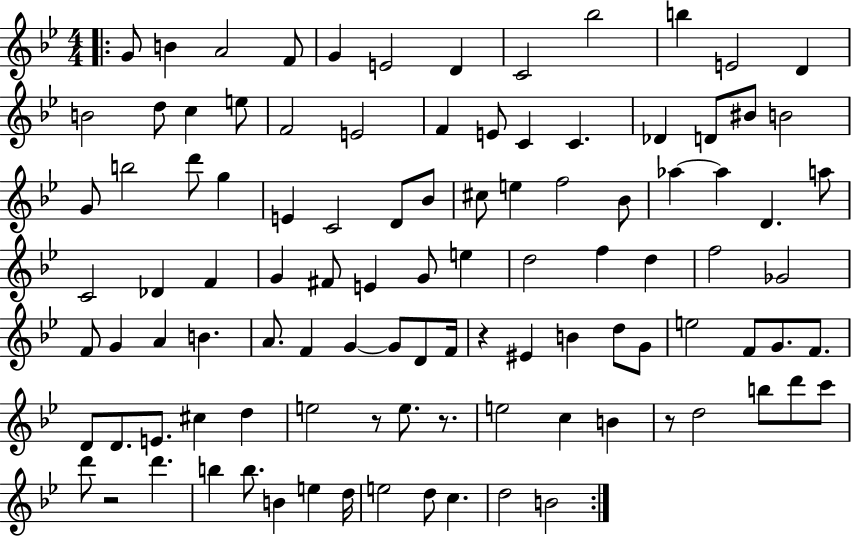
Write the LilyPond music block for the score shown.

{
  \clef treble
  \numericTimeSignature
  \time 4/4
  \key bes \major
  \repeat volta 2 { \bar ".|:" g'8 b'4 a'2 f'8 | g'4 e'2 d'4 | c'2 bes''2 | b''4 e'2 d'4 | \break b'2 d''8 c''4 e''8 | f'2 e'2 | f'4 e'8 c'4 c'4. | des'4 d'8 bis'8 b'2 | \break g'8 b''2 d'''8 g''4 | e'4 c'2 d'8 bes'8 | cis''8 e''4 f''2 bes'8 | aes''4~ aes''4 d'4. a''8 | \break c'2 des'4 f'4 | g'4 fis'8 e'4 g'8 e''4 | d''2 f''4 d''4 | f''2 ges'2 | \break f'8 g'4 a'4 b'4. | a'8. f'4 g'4~ g'8 d'8 f'16 | r4 eis'4 b'4 d''8 g'8 | e''2 f'8 g'8. f'8. | \break d'8 d'8. e'8. cis''4 d''4 | e''2 r8 e''8. r8. | e''2 c''4 b'4 | r8 d''2 b''8 d'''8 c'''8 | \break d'''8 r2 d'''4. | b''4 b''8. b'4 e''4 d''16 | e''2 d''8 c''4. | d''2 b'2 | \break }
}